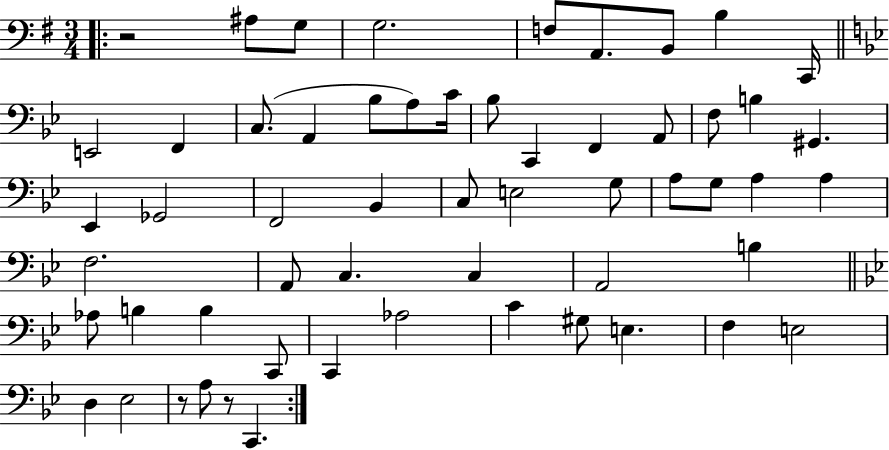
{
  \clef bass
  \numericTimeSignature
  \time 3/4
  \key g \major
  \repeat volta 2 { \bar ".|:" r2 ais8 g8 | g2. | f8 a,8. b,8 b4 c,16 | \bar "||" \break \key g \minor e,2 f,4 | c8.( a,4 bes8 a8) c'16 | bes8 c,4 f,4 a,8 | f8 b4 gis,4. | \break ees,4 ges,2 | f,2 bes,4 | c8 e2 g8 | a8 g8 a4 a4 | \break f2. | a,8 c4. c4 | a,2 b4 | \bar "||" \break \key bes \major aes8 b4 b4 c,8 | c,4 aes2 | c'4 gis8 e4. | f4 e2 | \break d4 ees2 | r8 a8 r8 c,4. | }
}